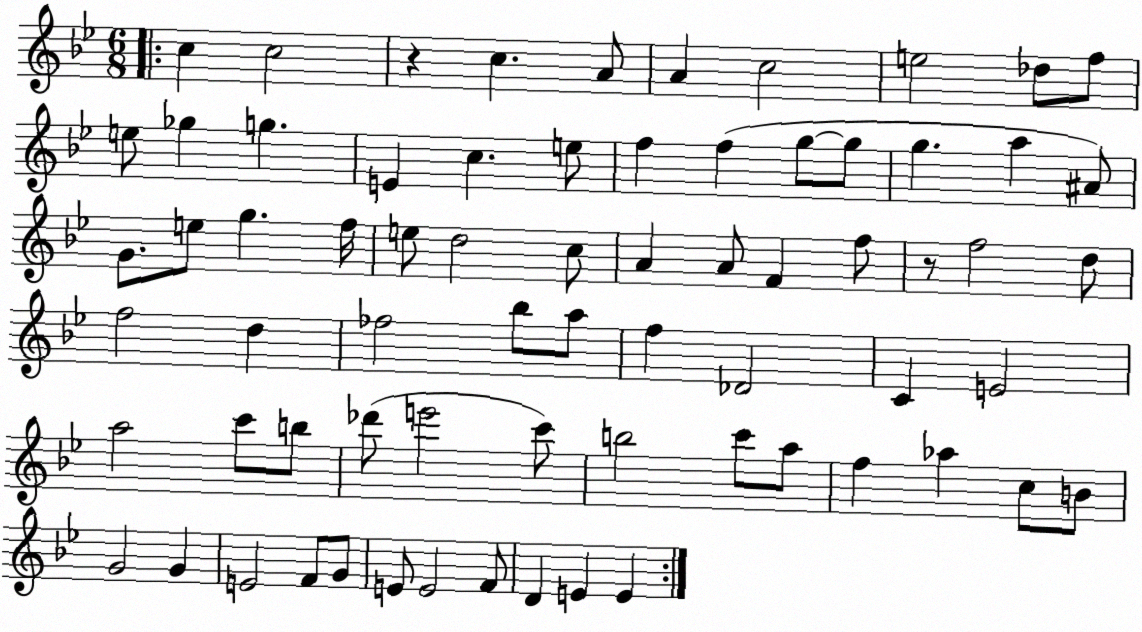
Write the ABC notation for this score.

X:1
T:
M:6/8
L:1/8
K:Bb
|: c2 c4 | z2 c3 A | A2 c4 | =e4 _d f |
=e _g2 =g3 | =E2 c3 =e | f2 (f2 g- g | g3 a2 ^A) |
G3/2 =e g3 f/2 | =e d4 c | A2 A F2 f | z f4 d |
f4 d2 | _f4 b a | f2 _D4 | C2 =E4 |
a4 c' =b | (_d' =e'4 c') | =b4 c' a | f2 _a2 c =B |
G4 G2 | =E4 F G | =E =E4 F | D2 =E2 =E2 :|